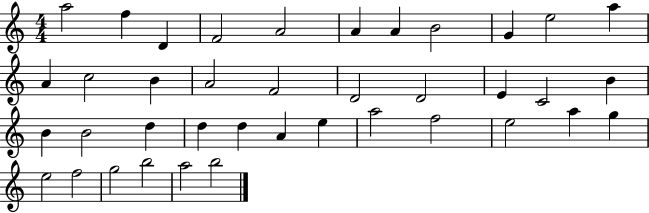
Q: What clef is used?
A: treble